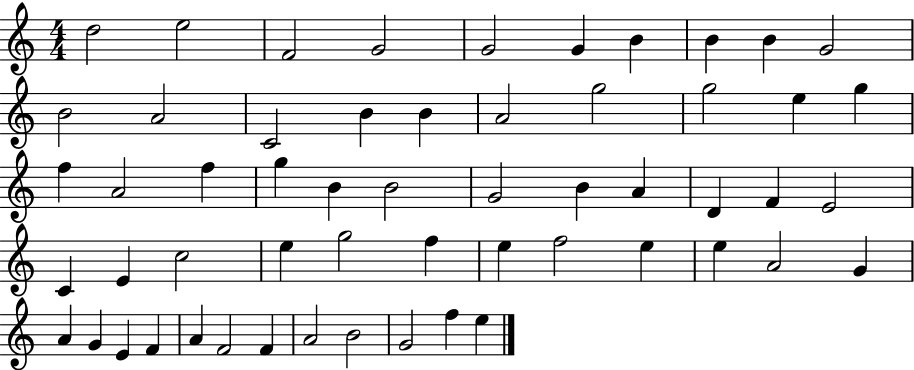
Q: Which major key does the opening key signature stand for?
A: C major